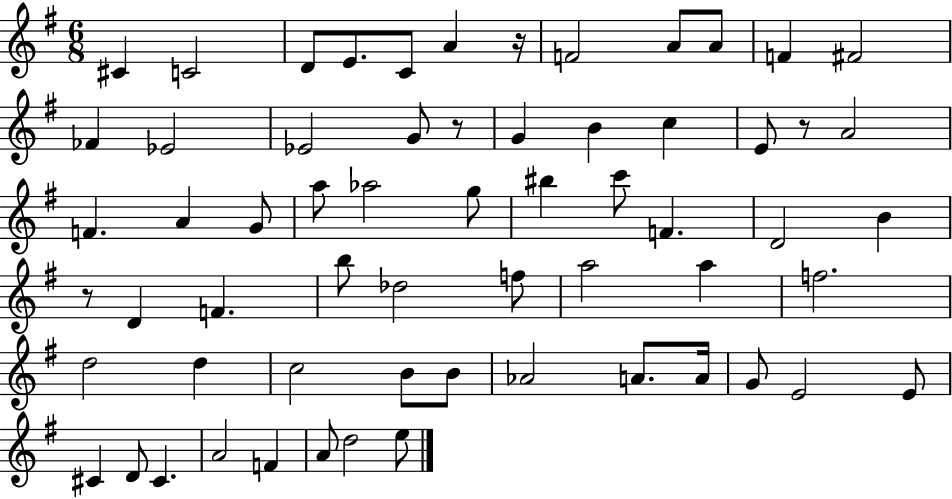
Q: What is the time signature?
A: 6/8